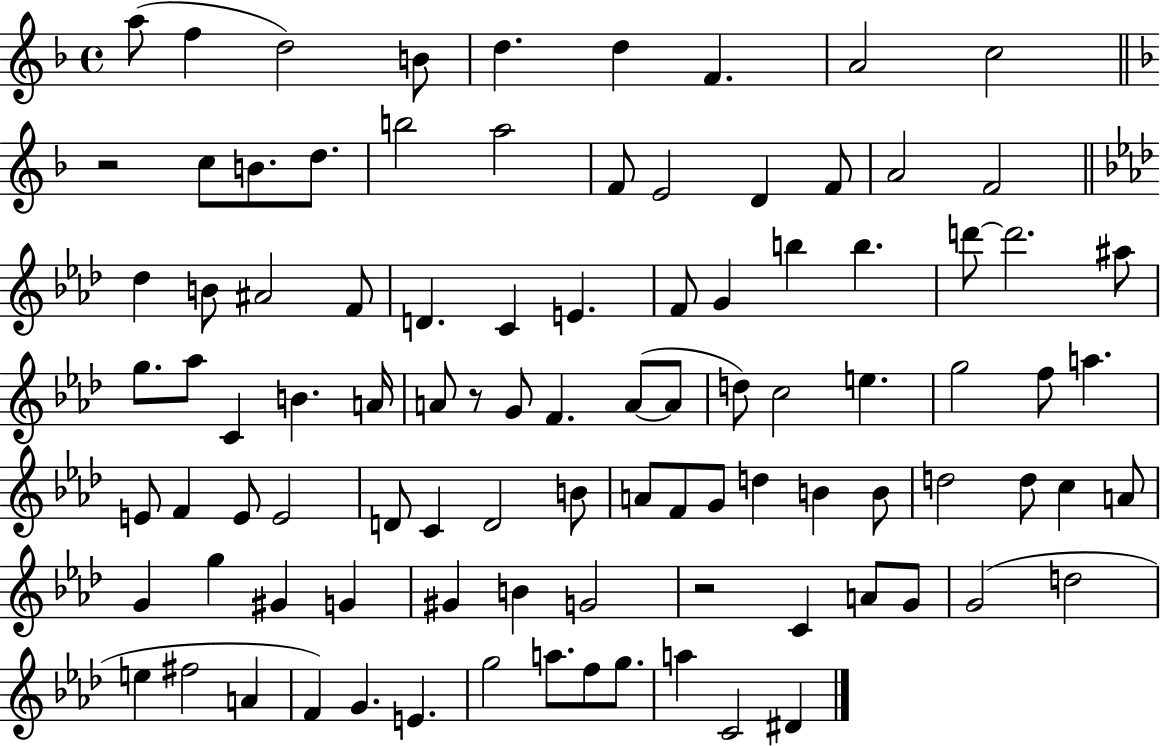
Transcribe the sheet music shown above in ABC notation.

X:1
T:
M:C
L:1/8
K:F
(a f2 d4) =B | d3 d2 F3 | A4 c4 ||
K:F
z4 c =B3/2 d3/2 | =b4 a4 | F E4 D2 F | A4 F4 ||
K:Fm
d2 =B ^A4 F | =D3 C2 =E3 | F G2 =b2 =b3 | =d'- =d'6 ^a |
g3/2 a C2 =B3 =A/2 | =A z G F3 (=A- =A | =d) c4 =e3 | g4 f =a3 |
=E F2 =E =E4 | =D C2 =D4 =B | =A F G =d2 =B2 =B | =d4 =d c2 =A |
G2 g2 ^G2 =G2 | ^G2 =B2 =G4 | z4 C2 =A G | (G4 =d4 |
=e2 ^f4 =A2 | F2) G3 =E3 | g4 =a3/2 f g3/2 | =a2 C4 ^D2 |]